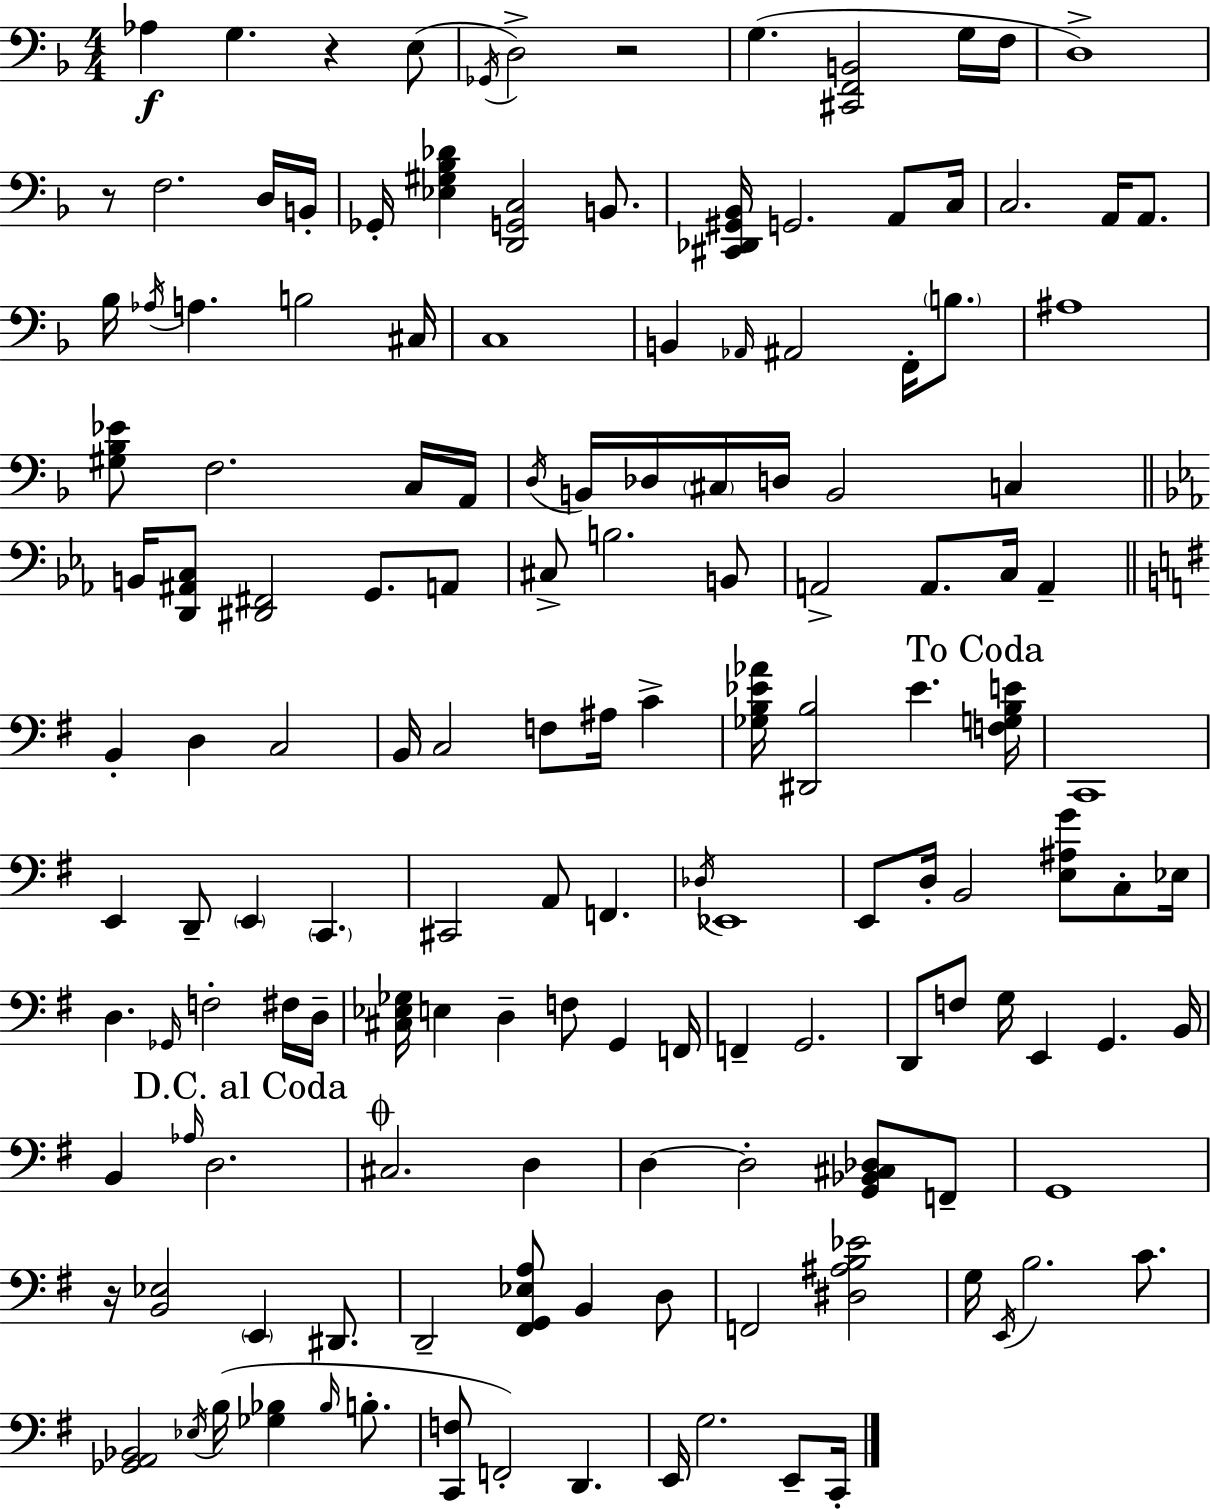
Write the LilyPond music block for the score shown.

{
  \clef bass
  \numericTimeSignature
  \time 4/4
  \key d \minor
  aes4\f g4. r4 e8( | \acciaccatura { ges,16 } d2->) r2 | g4.( <cis, f, b,>2 g16 f16 | d1->) | \break r8 f2. d16 b,16-. | ges,16-. <ees gis bes des'>4 <d, g, c>2 b,8. | <cis, des, gis, bes,>16 g,2. a,8 c16 | c2. a,16 a,8. | \break bes16 \acciaccatura { aes16 } a4. b2 cis16 | c1 | b,4 \grace { aes,16 } ais,2 f,16-. \parenthesize b8. | ais1 | \break <gis bes ees'>8 f2. c16 a,16 | \acciaccatura { d16 } b,16 des16 \parenthesize cis16 d16 b,2 c4 | \bar "||" \break \key ees \major b,16 <d, ais, c>8 <dis, fis,>2 g,8. a,8 | cis8-> b2. b,8 | a,2-> a,8. c16 a,4-- | \bar "||" \break \key e \minor b,4-. d4 c2 | b,16 c2 f8 ais16 c'4-> | <ges b ees' aes'>16 <dis, b>2 ees'4. <f g b e'>16 | \once \override Score.RehearsalMark.break-visibility = #begin-of-line-invisible \once \override Score.RehearsalMark.self-alignment-X = #RIGHT \mark "To Coda" c,1 | \break e,4 d,8-- \parenthesize e,4 \parenthesize c,4. | cis,2 a,8 f,4. | \acciaccatura { des16 } ees,1 | e,8 d16-. b,2 <e ais g'>8 c8-. ees16 | \break d4. \grace { ges,16 } f2-. fis16 d16-- | <cis ees ges>16 e4 d4-- f8 g,4 f,16 | f,4-- g,2. | d,8 f8 g16 e,4 g,4. b,16 | \break b,4 \grace { aes16 } d2. | \once \override Score.RehearsalMark.break-visibility = #begin-of-line-invisible \once \override Score.RehearsalMark.self-alignment-X = #RIGHT \mark "D.C. al Coda" <>^\markup { \musicglyph "scripts.coda" } cis2. d4 | d4~ d2-. <g, bes, cis des>8 f,8-- | g,1 | \break r16 <b, ees>2 \parenthesize e,4 dis,8. | d,2-- <fis, g, ees a>8 b,4 d8 | f,2 <dis ais b ees'>2 | g16 \acciaccatura { e,16 } b2. c'8. | \break <ges, a, bes,>2 \acciaccatura { ees16 } b16( <ges bes>4 \grace { bes16 } b8.-. | <c, f>8 f,2-.) d,4. | e,16 g2. e,8-- c,16-. | \bar "|."
}